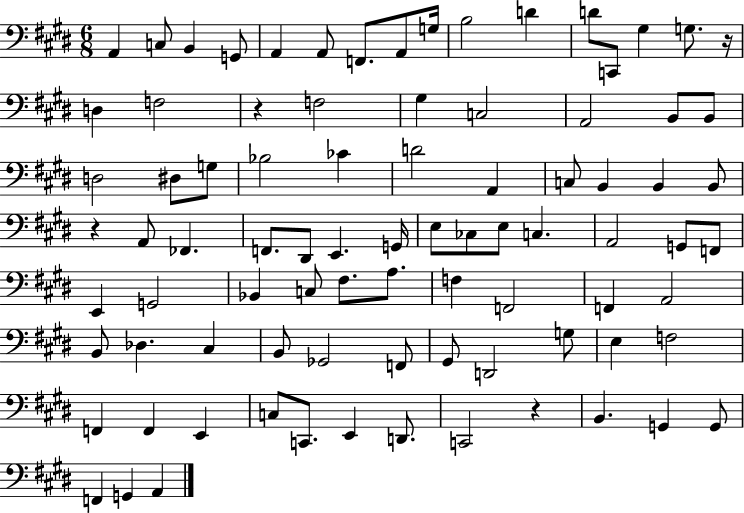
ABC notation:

X:1
T:
M:6/8
L:1/8
K:E clef=bass
A,,2 =C, B,,2 =G,, | A,,2 A,, =F,,3/2 A,, =G,/2 | B,4 =D2 | =D =C,, G,2 =G,3/2 z/2 |
=D,2 =F,4 | z2 =F,4 | G,2 =C,4 | A,,4 B,, B,, |
=D,4 ^D, =G, | _B,4 _C2 | =D4 A,,2 | =C, B,,2 B,,2 B,, |
z2 A,, _F,,3 | =F,,3/2 D,, E,,3 =G,,/2 | E, _C, E, =C,3 | A,,4 =G,, =F,, |
E,,2 =G,,4 | _B,,2 =C, F,3/2 A,3/2 | =F,2 =F,,4 | =F,,2 A,,4 |
B,, _D,3 C,2 | B,, _G,,4 =F,, | G,, =D,,4 =G, | E,2 =F,4 |
=F,,2 =F,,2 E,,2 | =C, =C,,3/2 E,,2 =D,,3/2 | =C,,4 z2 | B,,3 =G,,2 =G,, |
=F,,2 =G,,2 A,,2 |]